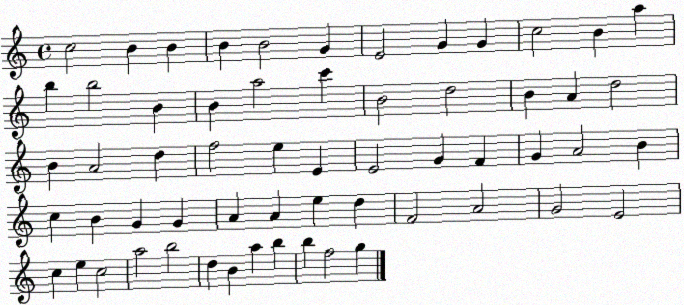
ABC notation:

X:1
T:
M:C
L:1/8
K:C
c4 B2 B2 | B2 B4 G2 | E4 G2 G2 | c4 B2 a2 |
b2 b4 B2 | B2 a4 c'2 | B4 d4 | B2 A2 d4 |
B2 A4 d2 | f4 e2 E2 | E4 G2 F2 | G2 A4 B2 |
c2 B2 G2 G2 | A2 A2 e2 d2 | F4 A4 | G4 E4 |
c2 e2 c4 | a4 b4 | d2 B2 a2 b2 | b2 f4 g2 |]